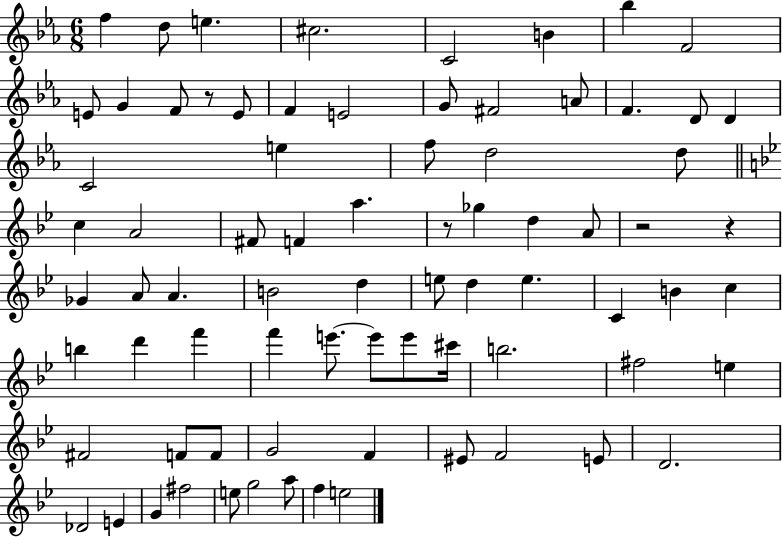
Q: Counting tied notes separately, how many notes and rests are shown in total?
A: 77